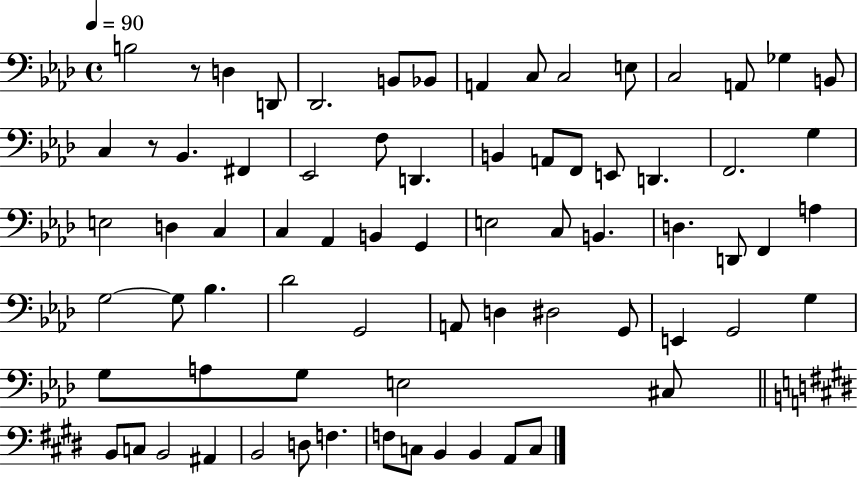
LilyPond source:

{
  \clef bass
  \time 4/4
  \defaultTimeSignature
  \key aes \major
  \tempo 4 = 90
  b2 r8 d4 d,8 | des,2. b,8 bes,8 | a,4 c8 c2 e8 | c2 a,8 ges4 b,8 | \break c4 r8 bes,4. fis,4 | ees,2 f8 d,4. | b,4 a,8 f,8 e,8 d,4. | f,2. g4 | \break e2 d4 c4 | c4 aes,4 b,4 g,4 | e2 c8 b,4. | d4. d,8 f,4 a4 | \break g2~ g8 bes4. | des'2 g,2 | a,8 d4 dis2 g,8 | e,4 g,2 g4 | \break g8 a8 g8 e2 cis8 | \bar "||" \break \key e \major b,8 c8 b,2 ais,4 | b,2 d8 f4. | f8 c8 b,4 b,4 a,8 c8 | \bar "|."
}